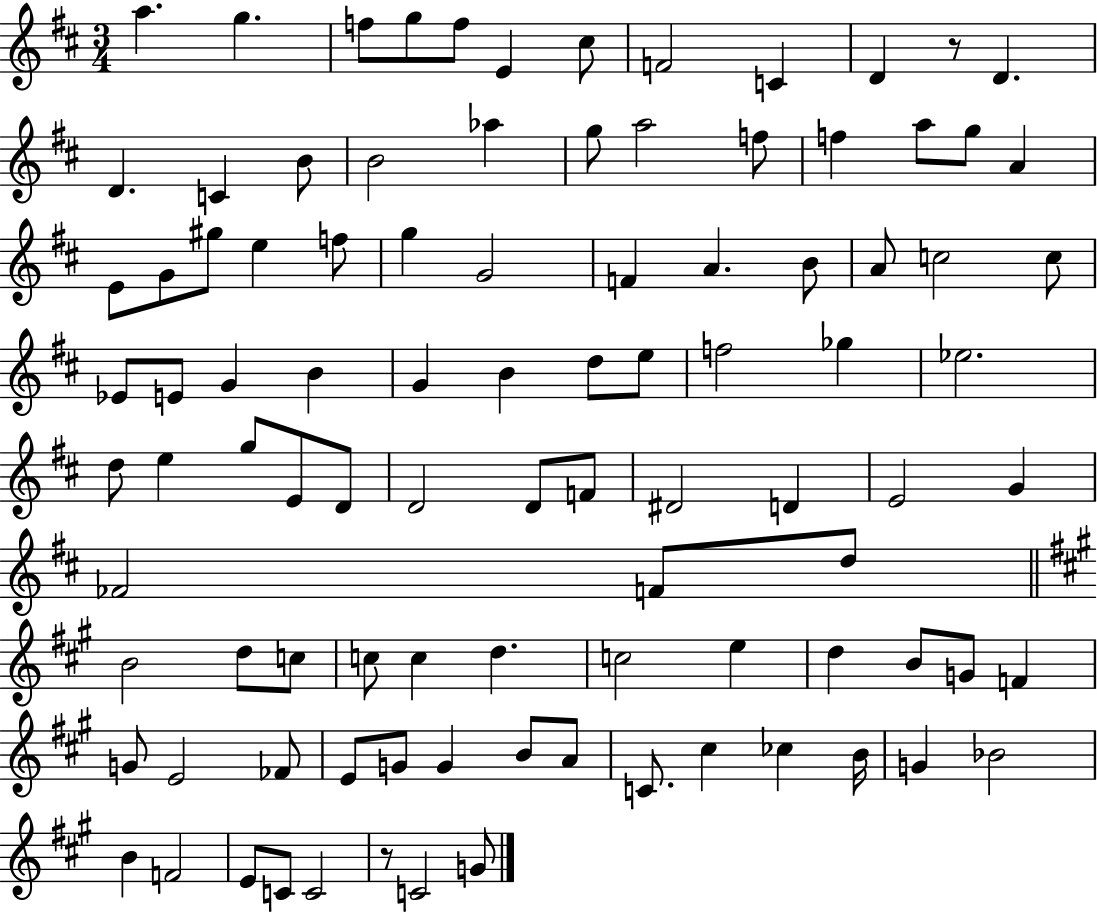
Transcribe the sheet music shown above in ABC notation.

X:1
T:
M:3/4
L:1/8
K:D
a3 g3 | =f g =f E2 c | =F4 =C2 | D2 z D3 |
D3 =C2 B | B4 _a2 | g a4 =f | =f2 a g A2 |
E G ^g e2 =f | g2 G4 | =F2 A3 B | A =c4 =c |
_E =E G2 B2 | G2 B2 d e | =f4 _g2 | _e6 |
d e2 g E D | D4 D =F | ^D4 =D2 | E4 G2 |
_F4 =F d ||
K:A
B4 d =c | =c =c2 d3 | =c4 e2 | d2 B =G =F2 |
=G E4 _F | E =G =G2 B A | =C3/2 ^c2 _c2 B/2 | =G2 _B4 |
B2 =F4 | E =C =C4 | z =C4 =G |]